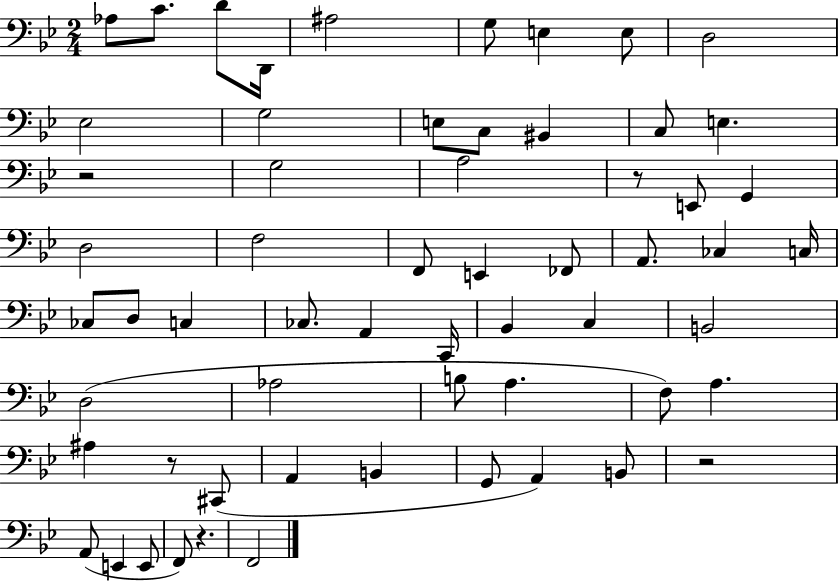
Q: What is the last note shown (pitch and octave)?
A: F2